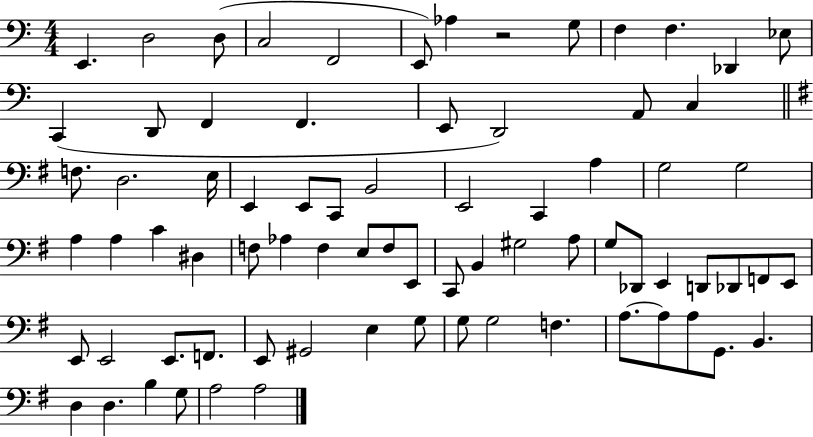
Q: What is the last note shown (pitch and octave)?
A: A3